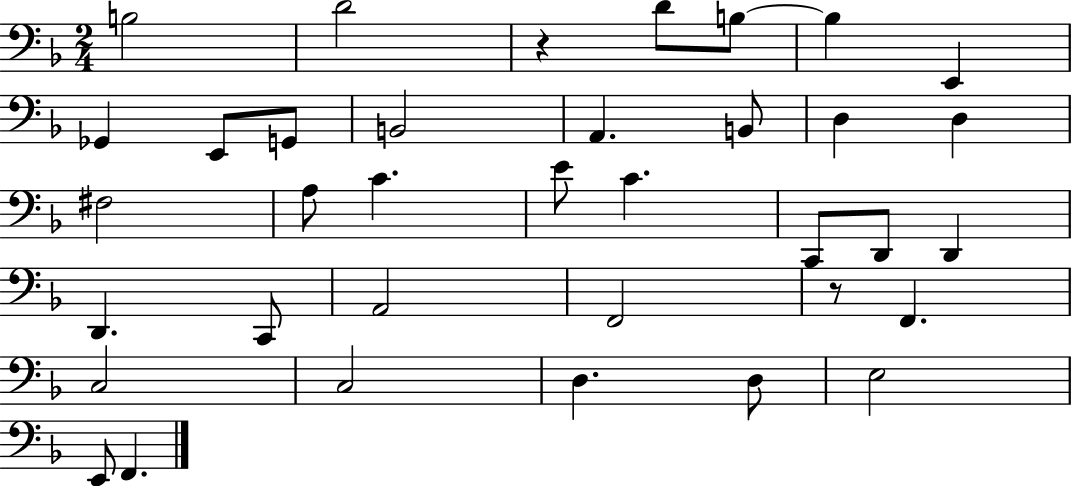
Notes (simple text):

B3/h D4/h R/q D4/e B3/e B3/q E2/q Gb2/q E2/e G2/e B2/h A2/q. B2/e D3/q D3/q F#3/h A3/e C4/q. E4/e C4/q. C2/e D2/e D2/q D2/q. C2/e A2/h F2/h R/e F2/q. C3/h C3/h D3/q. D3/e E3/h E2/e F2/q.